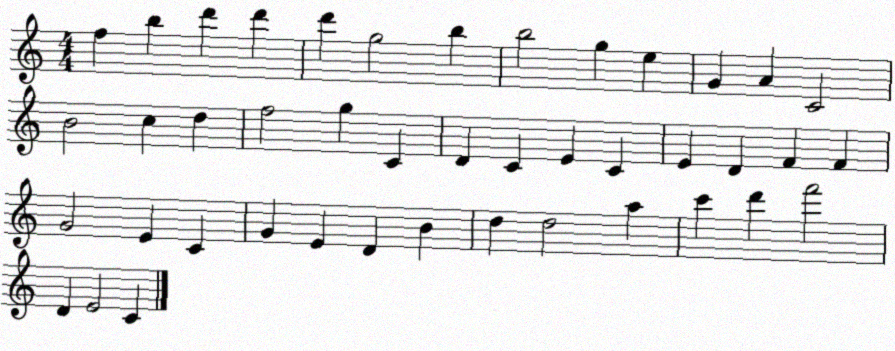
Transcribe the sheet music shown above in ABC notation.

X:1
T:
M:4/4
L:1/8
K:C
f2 b2 d'2 d'2 | d'2 g4 b2 | b4 g2 e2 | G2 A2 C4 |
B4 c2 d2 | f4 g2 C2 | D2 C2 E2 C2 | E2 D2 F2 F2 |
G4 E2 C2 | G2 E2 D2 B2 | d2 d4 a2 | c'2 d'2 f'4 |
D2 E4 C2 |]